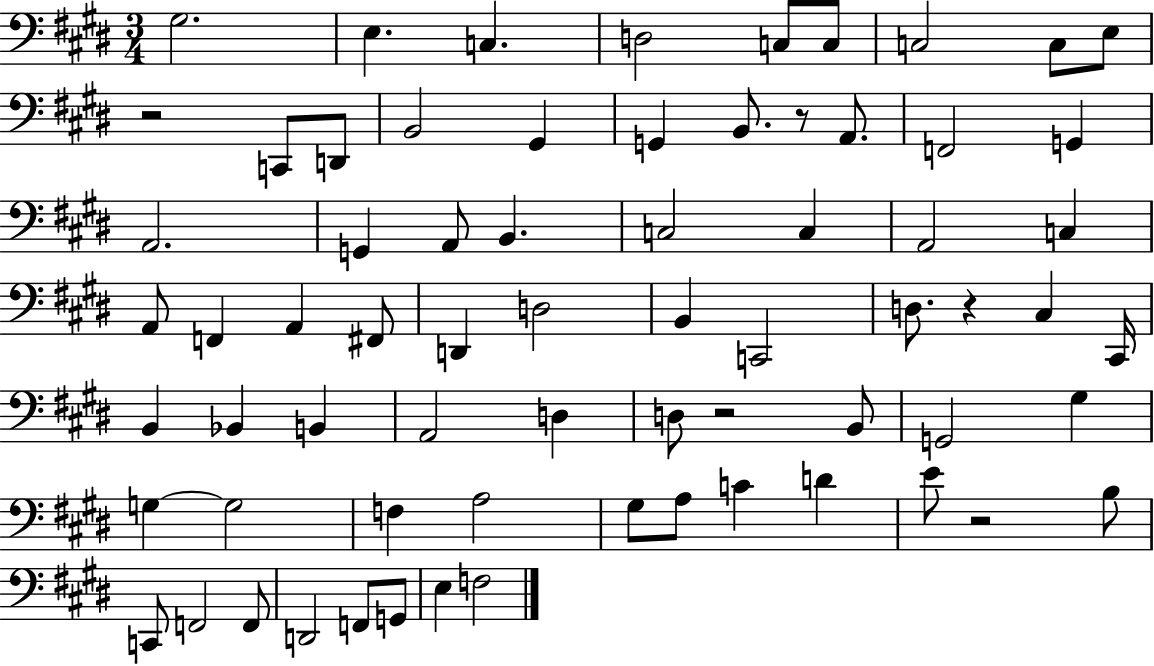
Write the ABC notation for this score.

X:1
T:
M:3/4
L:1/8
K:E clef=bass
G,6 | E,3 =C,3 | =D,4 =C, =C, | =C,4 =C, E, |
z4 =C,, =D,, | B,,4 G,,2 | =G,,2 B,,3/2 z A,,3/2 | =F,,4 =G,,2 |
A,,6 | =G,,2 A,, B,,3 | =C,4 =C,2 | A,,4 =C,2 |
A,, =F,,2 A,,2 ^F,, | =D,,2 =D,4 | B,,2 =C,,4 | =D,3/2 z2 C,2 C,,/2 |
B,,2 _B,,2 =B,,2 | A,,4 =D,2 | =D, z4 B,, | =G,,4 ^G,2 |
=G,2- =G,4 | =F,2 A,4 | G, A, =C2 =D2 | E z4 B, |
=C,, =F,,4 =F,, | =D,,4 =F,, =G,, | E,2 =F,4 |]